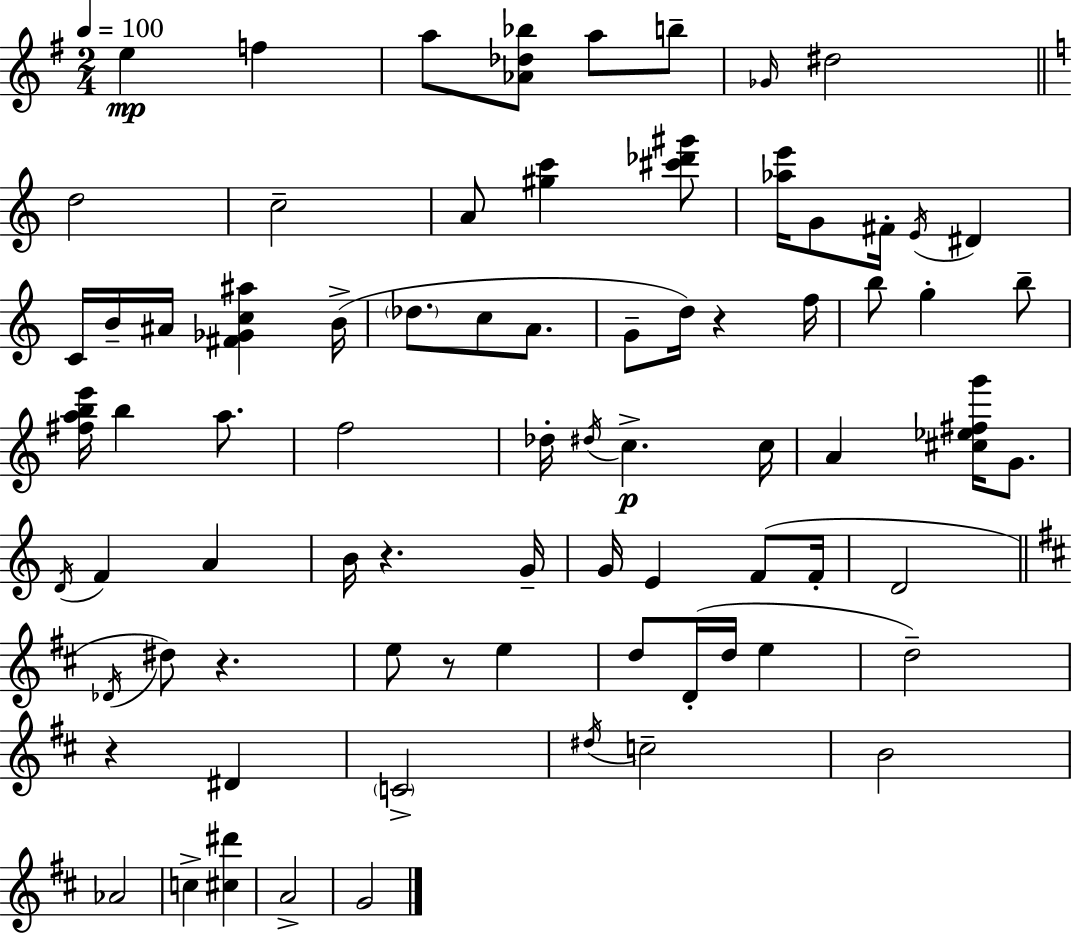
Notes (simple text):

E5/q F5/q A5/e [Ab4,Db5,Bb5]/e A5/e B5/e {Gb4/s} D#5/h D5/h C5/h A4/e [G#5,C6]/q [C#6,Db6,G#6]/e [Ab5,E6]/s G4/e F#4/s {E4/s} D#4/q C4/s B4/s A#4/s [F#4,Gb4,C5,A#5]/q B4/s Db5/e. C5/e A4/e. G4/e D5/s R/q F5/s B5/e G5/q B5/e [F#5,A5,B5,E6]/s B5/q A5/e. F5/h Db5/s {D#5/s} C5/q. C5/s A4/q [C#5,Eb5,F#5,G6]/s G4/e. {D4/s} F4/q A4/q B4/s R/q. G4/s G4/s E4/q F4/e F4/s D4/h {Db4/s} D#5/e R/q. E5/e R/e E5/q D5/e D4/s D5/s E5/q D5/h R/q D#4/q C4/h {D#5/s} C5/h B4/h Ab4/h C5/q [C#5,D#6]/q A4/h G4/h